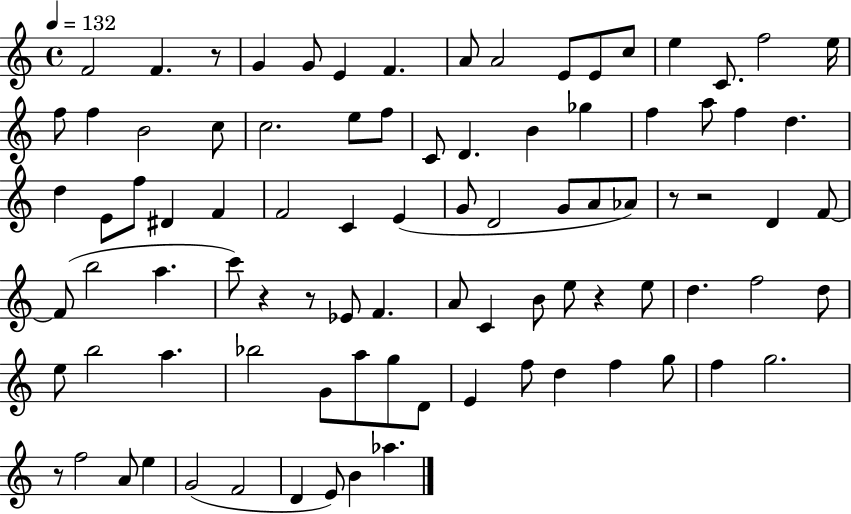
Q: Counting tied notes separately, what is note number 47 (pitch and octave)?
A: B5